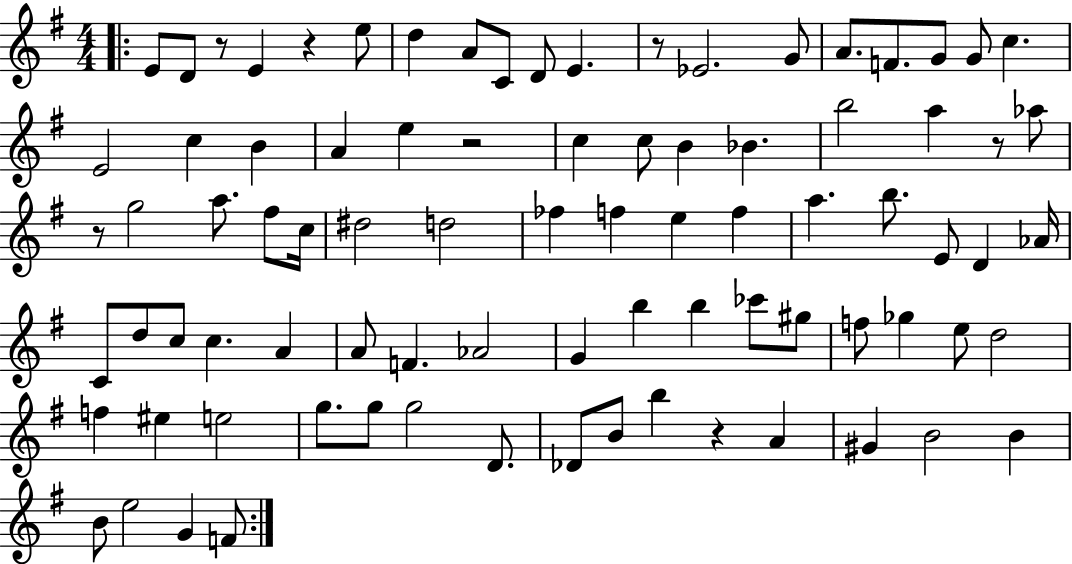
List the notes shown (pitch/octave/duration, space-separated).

E4/e D4/e R/e E4/q R/q E5/e D5/q A4/e C4/e D4/e E4/q. R/e Eb4/h. G4/e A4/e. F4/e. G4/e G4/e C5/q. E4/h C5/q B4/q A4/q E5/q R/h C5/q C5/e B4/q Bb4/q. B5/h A5/q R/e Ab5/e R/e G5/h A5/e. F#5/e C5/s D#5/h D5/h Fb5/q F5/q E5/q F5/q A5/q. B5/e. E4/e D4/q Ab4/s C4/e D5/e C5/e C5/q. A4/q A4/e F4/q. Ab4/h G4/q B5/q B5/q Cb6/e G#5/e F5/e Gb5/q E5/e D5/h F5/q E#5/q E5/h G5/e. G5/e G5/h D4/e. Db4/e B4/e B5/q R/q A4/q G#4/q B4/h B4/q B4/e E5/h G4/q F4/e